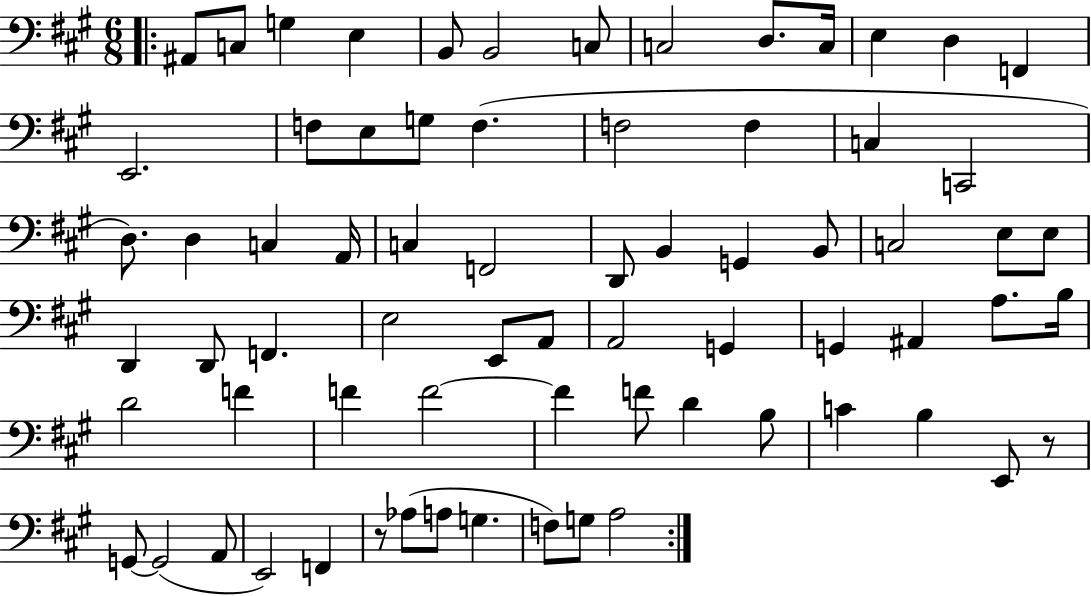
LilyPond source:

{
  \clef bass
  \numericTimeSignature
  \time 6/8
  \key a \major
  \repeat volta 2 { \bar ".|:" ais,8 c8 g4 e4 | b,8 b,2 c8 | c2 d8. c16 | e4 d4 f,4 | \break e,2. | f8 e8 g8 f4.( | f2 f4 | c4 c,2 | \break d8.) d4 c4 a,16 | c4 f,2 | d,8 b,4 g,4 b,8 | c2 e8 e8 | \break d,4 d,8 f,4. | e2 e,8 a,8 | a,2 g,4 | g,4 ais,4 a8. b16 | \break d'2 f'4 | f'4 f'2~ | f'4 f'8 d'4 b8 | c'4 b4 e,8 r8 | \break g,8~ g,2( a,8 | e,2) f,4 | r8 aes8( a8 g4. | f8) g8 a2 | \break }
}